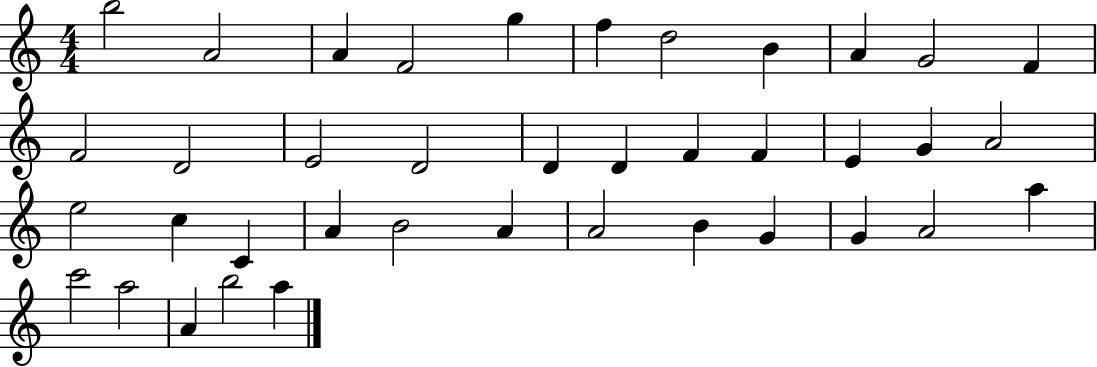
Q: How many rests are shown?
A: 0